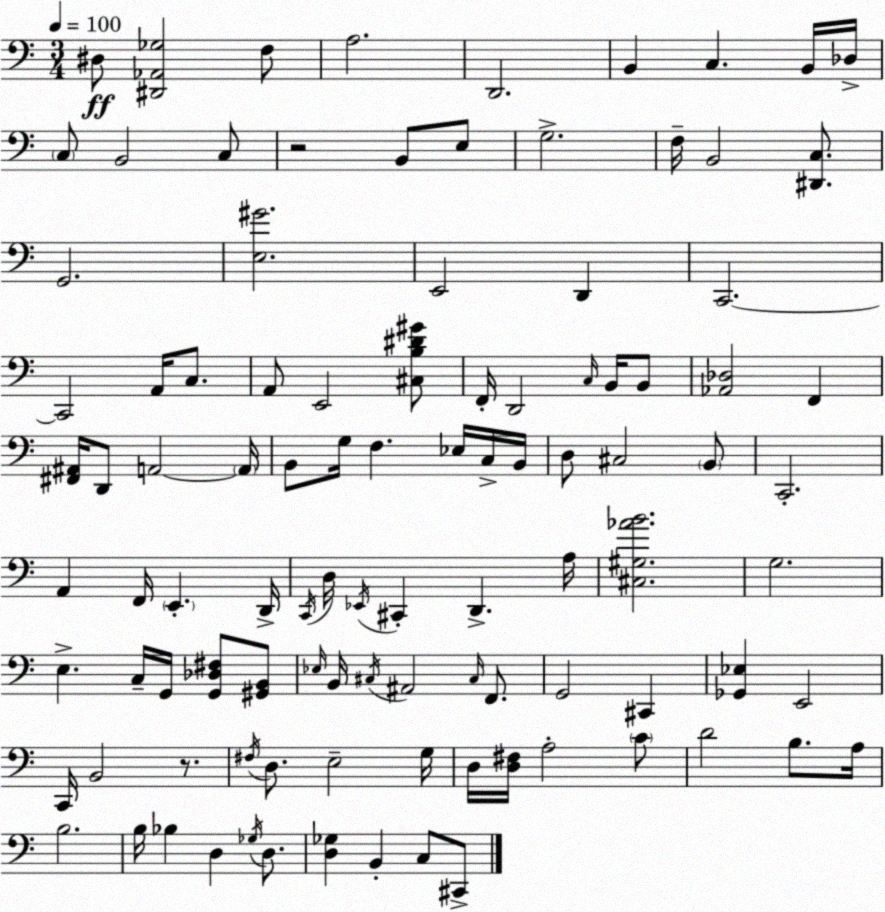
X:1
T:
M:3/4
L:1/8
Q:1/4=100
K:C clef=bass
!ff!^D, [^D,,_A,,_G,]4 F, | A,6 | D,,6 | B,,2 C,3 B,,/2 !accent!_D,/2 |
C, B,,4 C, | z4 B,, E, | !accent!G,6 | !tenuto!F,/2 B,,4 [^D,,C,]3/2 |
G,,6 | [E,^G]6 | E,,4 D,,2 | C,,6- |
C,,4 A,,/2 C,3/2 | A,, E,,4 [^C,B,^D^G] | .F,,/2 D,,4 {C,/2} B,,/2 B,, | [_A,,_D,]4 F,,2 |
[^F,,^A,,]/2 D,, =A,,4- =A,,/2 | B,, G,/2 F,3 _E,/2 !accent!C,/2 B,,/2 | D, ^C,4 B,, | .C,,6 |
A,,2 F,,/2 .E,,3 !accent!D,,/2 | {/C,,/2} D,/2 {/_E,,/2} .^C,,2 !accent!D,,3 A,/2 | [^C,^G,_AB]6 | G,6 |
!accent!E,3 !tenuto!C,/2 G,,/2 [G,,_D,^F,] [^G,,B,,] | {_E,/2} B,,/2 {/^C,/2} ^A,,4 {^C,/2} F,,3/2 | G,,4 ^C,,2 | [_G,,_E,]2 =E,,4 |
C,,/2 B,,4 z3/2 | {/^F,/2} D,3/2 !tenuto!E,4 G,/2 | D,/2 [D,^F,]/2 .A,4 C | D4 B,3/2 A,/2 |
B,6 | B,/2 _B,2 D,2 {/_G,/2} D,3/2 | [D,_G,]2 .B,,2 C, !accent!^C,, |]